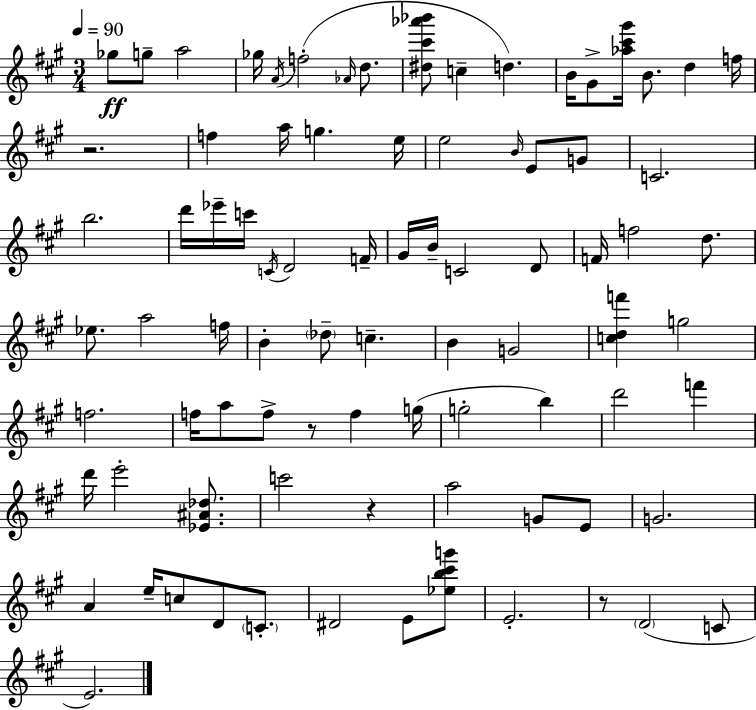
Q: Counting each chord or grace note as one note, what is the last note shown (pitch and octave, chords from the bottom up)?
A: E4